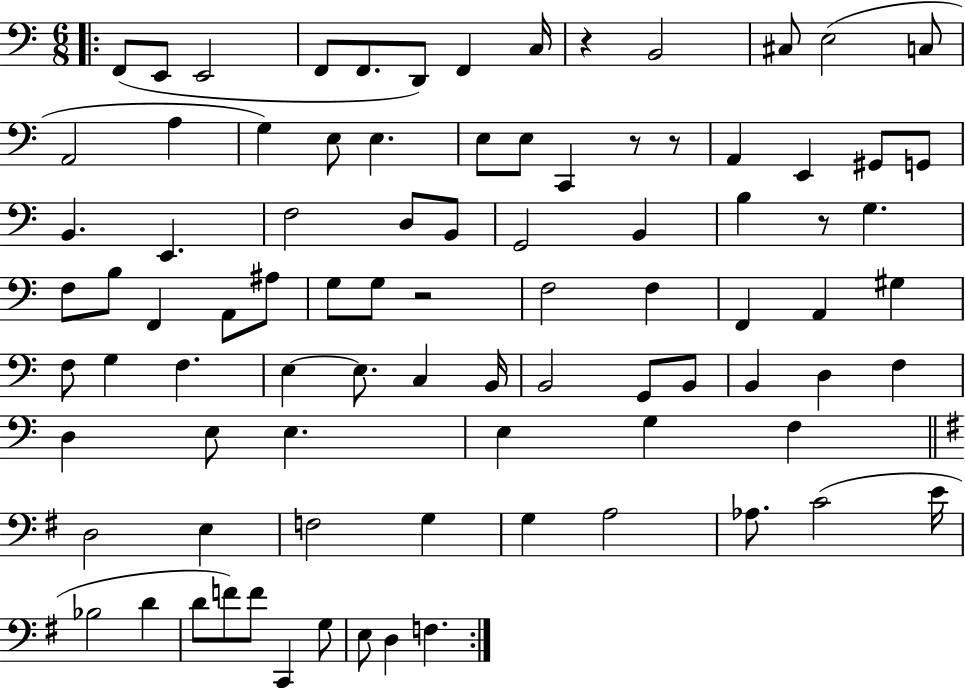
F2/e E2/e E2/h F2/e F2/e. D2/e F2/q C3/s R/q B2/h C#3/e E3/h C3/e A2/h A3/q G3/q E3/e E3/q. E3/e E3/e C2/q R/e R/e A2/q E2/q G#2/e G2/e B2/q. E2/q. F3/h D3/e B2/e G2/h B2/q B3/q R/e G3/q. F3/e B3/e F2/q A2/e A#3/e G3/e G3/e R/h F3/h F3/q F2/q A2/q G#3/q F3/e G3/q F3/q. E3/q E3/e. C3/q B2/s B2/h G2/e B2/e B2/q D3/q F3/q D3/q E3/e E3/q. E3/q G3/q F3/q D3/h E3/q F3/h G3/q G3/q A3/h Ab3/e. C4/h E4/s Bb3/h D4/q D4/e F4/e F4/e C2/q G3/e E3/e D3/q F3/q.